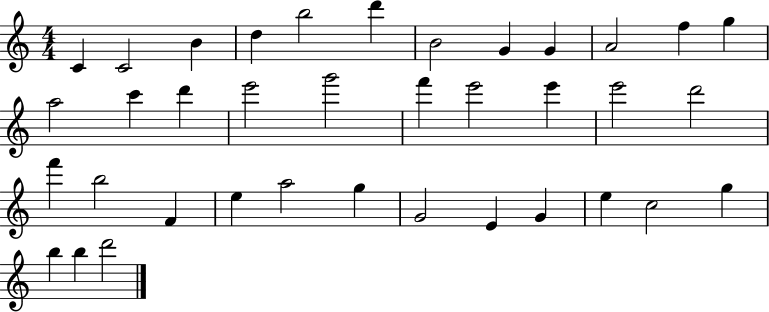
X:1
T:
M:4/4
L:1/8
K:C
C2 C4 B2 | d2 b4 d'2 | B4 G2 G2 | A4 f2 g2 |
a4 c'2 d'2 | e'4 g'4 | f'2 e'4 e'2 | e'4 d'4 |
f'2 b4 F2 | e2 a4 g2 | G4 E2 G2 | e2 c4 g2 |
b2 b2 d'4 |]